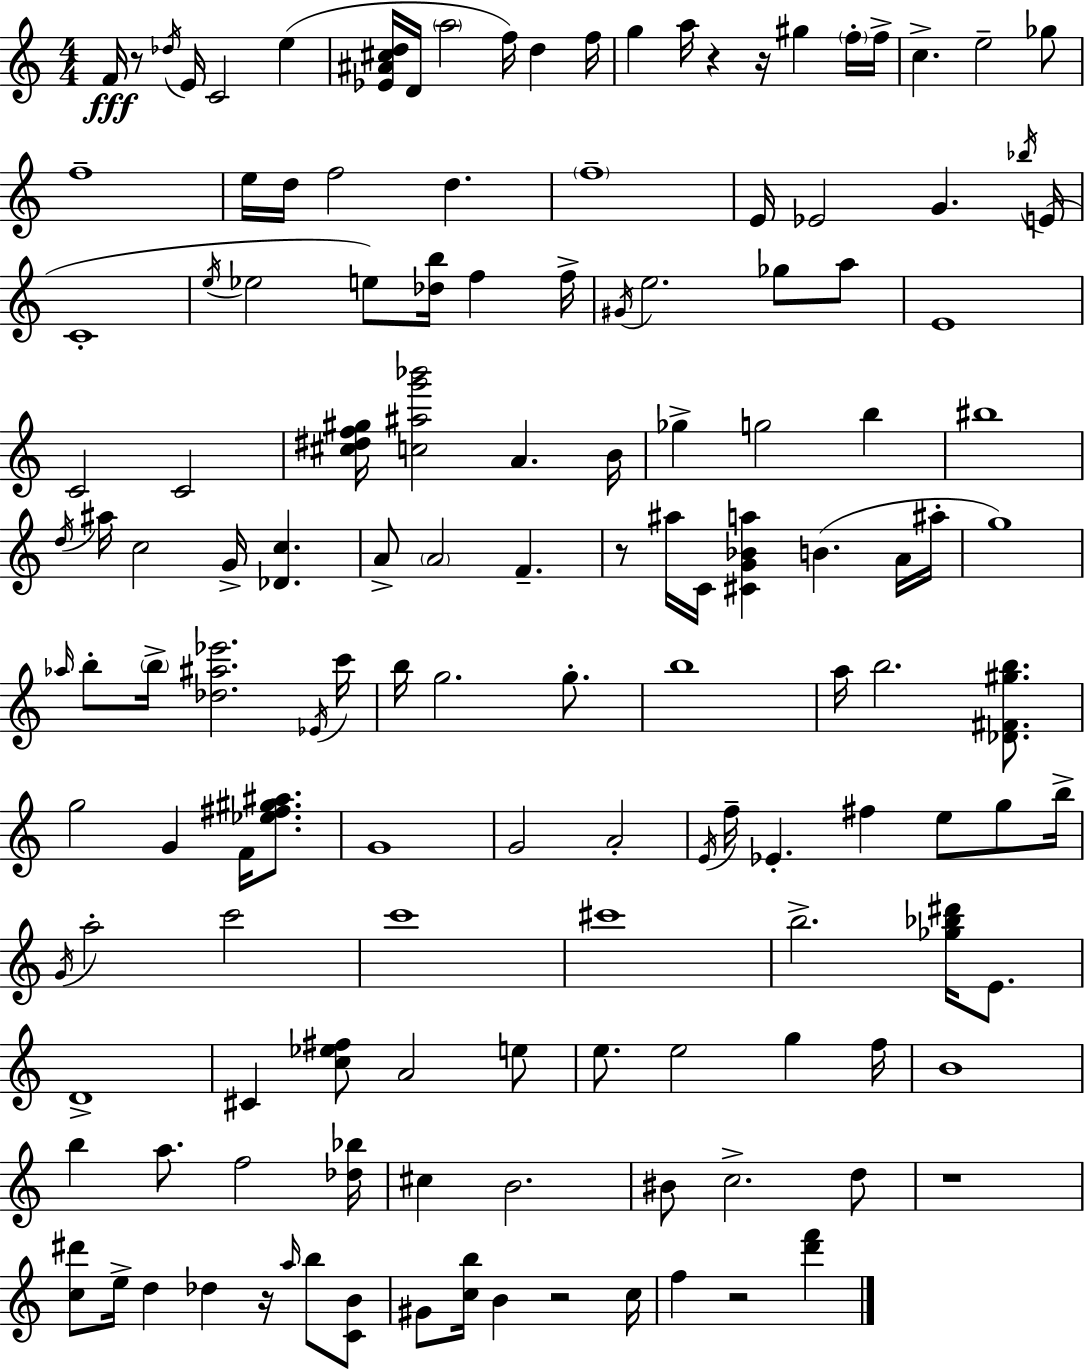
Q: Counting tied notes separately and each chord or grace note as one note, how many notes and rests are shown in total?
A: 142